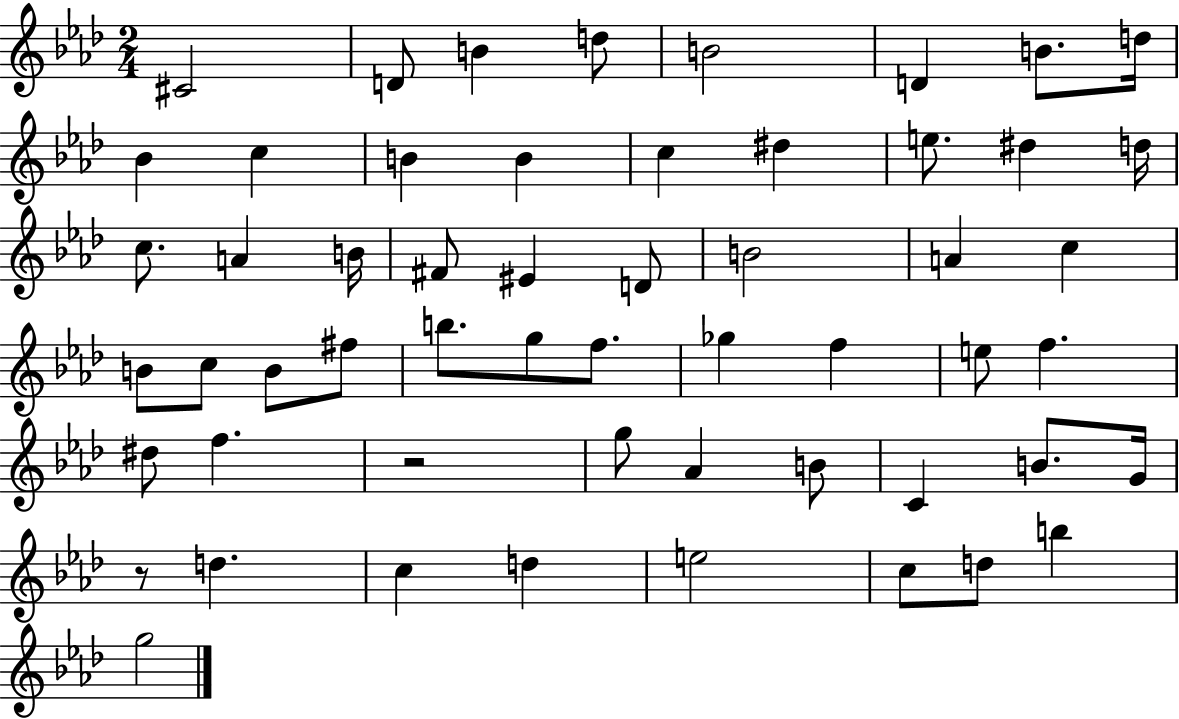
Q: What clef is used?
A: treble